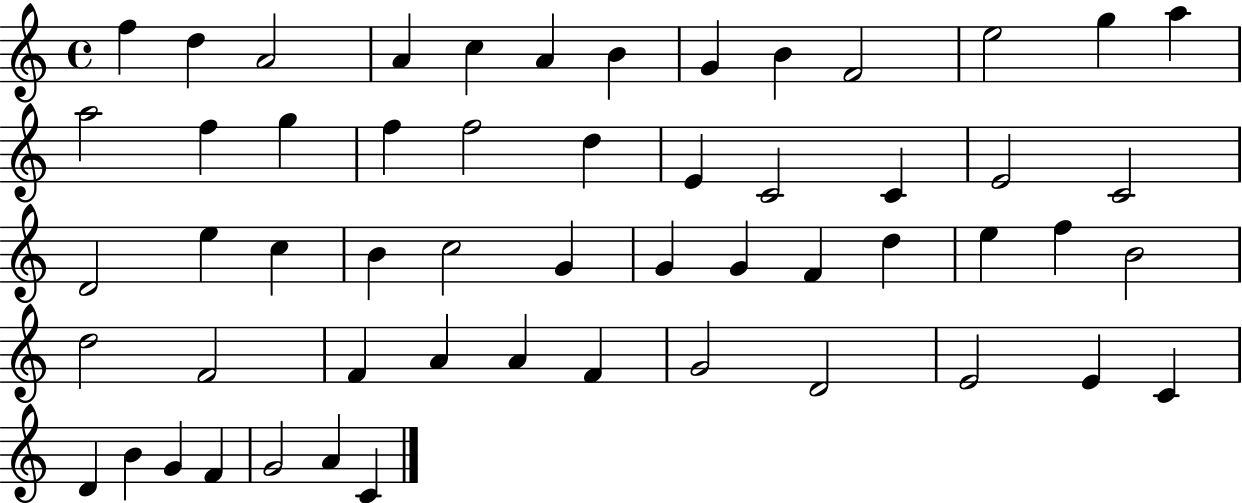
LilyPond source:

{
  \clef treble
  \time 4/4
  \defaultTimeSignature
  \key c \major
  f''4 d''4 a'2 | a'4 c''4 a'4 b'4 | g'4 b'4 f'2 | e''2 g''4 a''4 | \break a''2 f''4 g''4 | f''4 f''2 d''4 | e'4 c'2 c'4 | e'2 c'2 | \break d'2 e''4 c''4 | b'4 c''2 g'4 | g'4 g'4 f'4 d''4 | e''4 f''4 b'2 | \break d''2 f'2 | f'4 a'4 a'4 f'4 | g'2 d'2 | e'2 e'4 c'4 | \break d'4 b'4 g'4 f'4 | g'2 a'4 c'4 | \bar "|."
}